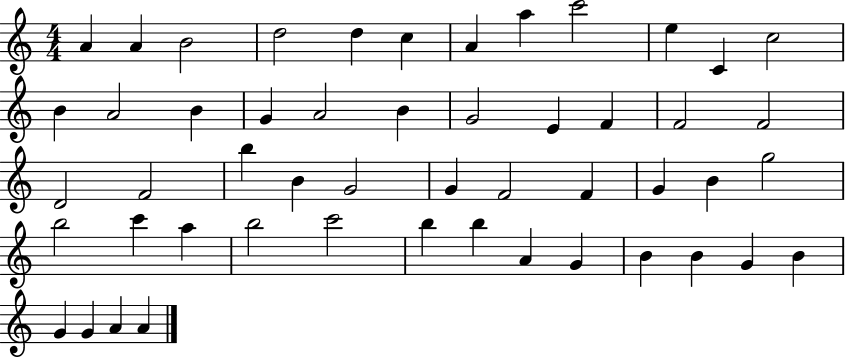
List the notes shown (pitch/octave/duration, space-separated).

A4/q A4/q B4/h D5/h D5/q C5/q A4/q A5/q C6/h E5/q C4/q C5/h B4/q A4/h B4/q G4/q A4/h B4/q G4/h E4/q F4/q F4/h F4/h D4/h F4/h B5/q B4/q G4/h G4/q F4/h F4/q G4/q B4/q G5/h B5/h C6/q A5/q B5/h C6/h B5/q B5/q A4/q G4/q B4/q B4/q G4/q B4/q G4/q G4/q A4/q A4/q